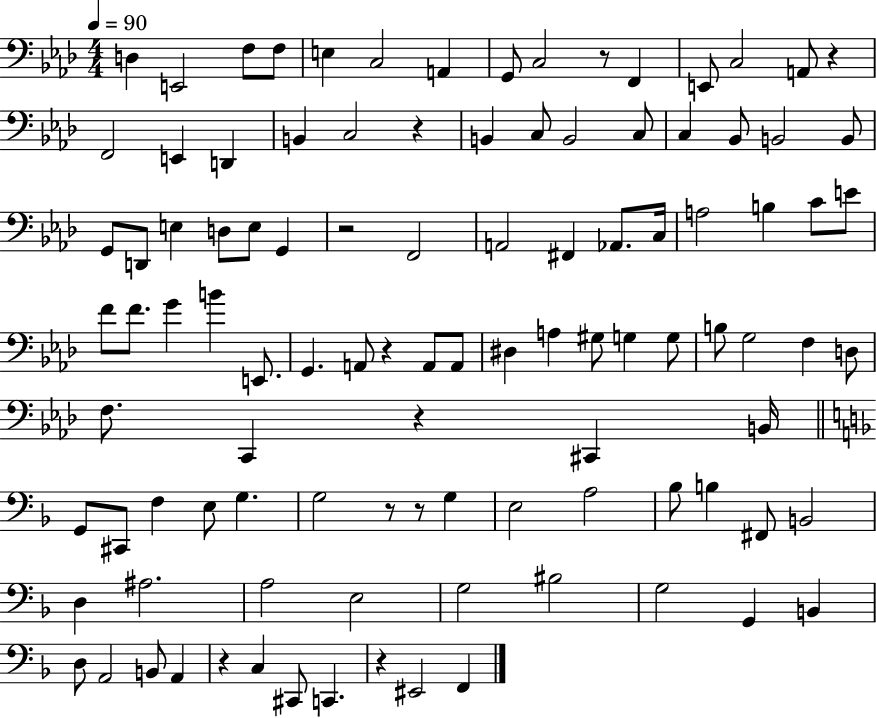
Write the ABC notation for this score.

X:1
T:
M:4/4
L:1/8
Q:1/4=90
K:Ab clef=bass
=D,2 =E,,4 F, F, | =E,2 C,4 =A,,2 | G,, C,4 z F,,2 | =E,, C,4 =A,, z2 |
F,,4 =E,,2 =D,,2 | =B,,2 C,4 z2 | =B,,2 C, =B,,4 C, | C,2 B,, =B,,4 =B,, |
G,, =D,, =E,2 =D, =E, G,,2 | z4 F,,4 | =A,,4 ^F,,2 _A,,3/2 C,/2 | =A,4 =B,2 C =E |
F F3/2 G2 =B2 =E,,3/2 | G,,3 =A,, z2 =A,, =A,, | ^D,2 =A,2 ^G, =G,2 =G, | =B, G,4 F,2 =D, |
F,3/2 C,,2 z2 ^C,,2 =B,,/2 ||
K:F clef=bass
G,, ^C,, F,2 E, G,3 | G,4 z z G,2 | E,4 A,4 | B, =B,2 ^F,, =B,,4 |
D,2 ^A,6 | A,4 E,4 | G,4 ^B,4 | G,4 G,,2 =B,,2 |
D, A,,4 =B,, A,,2 | z2 C,2 ^C,, =C,,3 | z2 ^E,,4 F,,2 |]